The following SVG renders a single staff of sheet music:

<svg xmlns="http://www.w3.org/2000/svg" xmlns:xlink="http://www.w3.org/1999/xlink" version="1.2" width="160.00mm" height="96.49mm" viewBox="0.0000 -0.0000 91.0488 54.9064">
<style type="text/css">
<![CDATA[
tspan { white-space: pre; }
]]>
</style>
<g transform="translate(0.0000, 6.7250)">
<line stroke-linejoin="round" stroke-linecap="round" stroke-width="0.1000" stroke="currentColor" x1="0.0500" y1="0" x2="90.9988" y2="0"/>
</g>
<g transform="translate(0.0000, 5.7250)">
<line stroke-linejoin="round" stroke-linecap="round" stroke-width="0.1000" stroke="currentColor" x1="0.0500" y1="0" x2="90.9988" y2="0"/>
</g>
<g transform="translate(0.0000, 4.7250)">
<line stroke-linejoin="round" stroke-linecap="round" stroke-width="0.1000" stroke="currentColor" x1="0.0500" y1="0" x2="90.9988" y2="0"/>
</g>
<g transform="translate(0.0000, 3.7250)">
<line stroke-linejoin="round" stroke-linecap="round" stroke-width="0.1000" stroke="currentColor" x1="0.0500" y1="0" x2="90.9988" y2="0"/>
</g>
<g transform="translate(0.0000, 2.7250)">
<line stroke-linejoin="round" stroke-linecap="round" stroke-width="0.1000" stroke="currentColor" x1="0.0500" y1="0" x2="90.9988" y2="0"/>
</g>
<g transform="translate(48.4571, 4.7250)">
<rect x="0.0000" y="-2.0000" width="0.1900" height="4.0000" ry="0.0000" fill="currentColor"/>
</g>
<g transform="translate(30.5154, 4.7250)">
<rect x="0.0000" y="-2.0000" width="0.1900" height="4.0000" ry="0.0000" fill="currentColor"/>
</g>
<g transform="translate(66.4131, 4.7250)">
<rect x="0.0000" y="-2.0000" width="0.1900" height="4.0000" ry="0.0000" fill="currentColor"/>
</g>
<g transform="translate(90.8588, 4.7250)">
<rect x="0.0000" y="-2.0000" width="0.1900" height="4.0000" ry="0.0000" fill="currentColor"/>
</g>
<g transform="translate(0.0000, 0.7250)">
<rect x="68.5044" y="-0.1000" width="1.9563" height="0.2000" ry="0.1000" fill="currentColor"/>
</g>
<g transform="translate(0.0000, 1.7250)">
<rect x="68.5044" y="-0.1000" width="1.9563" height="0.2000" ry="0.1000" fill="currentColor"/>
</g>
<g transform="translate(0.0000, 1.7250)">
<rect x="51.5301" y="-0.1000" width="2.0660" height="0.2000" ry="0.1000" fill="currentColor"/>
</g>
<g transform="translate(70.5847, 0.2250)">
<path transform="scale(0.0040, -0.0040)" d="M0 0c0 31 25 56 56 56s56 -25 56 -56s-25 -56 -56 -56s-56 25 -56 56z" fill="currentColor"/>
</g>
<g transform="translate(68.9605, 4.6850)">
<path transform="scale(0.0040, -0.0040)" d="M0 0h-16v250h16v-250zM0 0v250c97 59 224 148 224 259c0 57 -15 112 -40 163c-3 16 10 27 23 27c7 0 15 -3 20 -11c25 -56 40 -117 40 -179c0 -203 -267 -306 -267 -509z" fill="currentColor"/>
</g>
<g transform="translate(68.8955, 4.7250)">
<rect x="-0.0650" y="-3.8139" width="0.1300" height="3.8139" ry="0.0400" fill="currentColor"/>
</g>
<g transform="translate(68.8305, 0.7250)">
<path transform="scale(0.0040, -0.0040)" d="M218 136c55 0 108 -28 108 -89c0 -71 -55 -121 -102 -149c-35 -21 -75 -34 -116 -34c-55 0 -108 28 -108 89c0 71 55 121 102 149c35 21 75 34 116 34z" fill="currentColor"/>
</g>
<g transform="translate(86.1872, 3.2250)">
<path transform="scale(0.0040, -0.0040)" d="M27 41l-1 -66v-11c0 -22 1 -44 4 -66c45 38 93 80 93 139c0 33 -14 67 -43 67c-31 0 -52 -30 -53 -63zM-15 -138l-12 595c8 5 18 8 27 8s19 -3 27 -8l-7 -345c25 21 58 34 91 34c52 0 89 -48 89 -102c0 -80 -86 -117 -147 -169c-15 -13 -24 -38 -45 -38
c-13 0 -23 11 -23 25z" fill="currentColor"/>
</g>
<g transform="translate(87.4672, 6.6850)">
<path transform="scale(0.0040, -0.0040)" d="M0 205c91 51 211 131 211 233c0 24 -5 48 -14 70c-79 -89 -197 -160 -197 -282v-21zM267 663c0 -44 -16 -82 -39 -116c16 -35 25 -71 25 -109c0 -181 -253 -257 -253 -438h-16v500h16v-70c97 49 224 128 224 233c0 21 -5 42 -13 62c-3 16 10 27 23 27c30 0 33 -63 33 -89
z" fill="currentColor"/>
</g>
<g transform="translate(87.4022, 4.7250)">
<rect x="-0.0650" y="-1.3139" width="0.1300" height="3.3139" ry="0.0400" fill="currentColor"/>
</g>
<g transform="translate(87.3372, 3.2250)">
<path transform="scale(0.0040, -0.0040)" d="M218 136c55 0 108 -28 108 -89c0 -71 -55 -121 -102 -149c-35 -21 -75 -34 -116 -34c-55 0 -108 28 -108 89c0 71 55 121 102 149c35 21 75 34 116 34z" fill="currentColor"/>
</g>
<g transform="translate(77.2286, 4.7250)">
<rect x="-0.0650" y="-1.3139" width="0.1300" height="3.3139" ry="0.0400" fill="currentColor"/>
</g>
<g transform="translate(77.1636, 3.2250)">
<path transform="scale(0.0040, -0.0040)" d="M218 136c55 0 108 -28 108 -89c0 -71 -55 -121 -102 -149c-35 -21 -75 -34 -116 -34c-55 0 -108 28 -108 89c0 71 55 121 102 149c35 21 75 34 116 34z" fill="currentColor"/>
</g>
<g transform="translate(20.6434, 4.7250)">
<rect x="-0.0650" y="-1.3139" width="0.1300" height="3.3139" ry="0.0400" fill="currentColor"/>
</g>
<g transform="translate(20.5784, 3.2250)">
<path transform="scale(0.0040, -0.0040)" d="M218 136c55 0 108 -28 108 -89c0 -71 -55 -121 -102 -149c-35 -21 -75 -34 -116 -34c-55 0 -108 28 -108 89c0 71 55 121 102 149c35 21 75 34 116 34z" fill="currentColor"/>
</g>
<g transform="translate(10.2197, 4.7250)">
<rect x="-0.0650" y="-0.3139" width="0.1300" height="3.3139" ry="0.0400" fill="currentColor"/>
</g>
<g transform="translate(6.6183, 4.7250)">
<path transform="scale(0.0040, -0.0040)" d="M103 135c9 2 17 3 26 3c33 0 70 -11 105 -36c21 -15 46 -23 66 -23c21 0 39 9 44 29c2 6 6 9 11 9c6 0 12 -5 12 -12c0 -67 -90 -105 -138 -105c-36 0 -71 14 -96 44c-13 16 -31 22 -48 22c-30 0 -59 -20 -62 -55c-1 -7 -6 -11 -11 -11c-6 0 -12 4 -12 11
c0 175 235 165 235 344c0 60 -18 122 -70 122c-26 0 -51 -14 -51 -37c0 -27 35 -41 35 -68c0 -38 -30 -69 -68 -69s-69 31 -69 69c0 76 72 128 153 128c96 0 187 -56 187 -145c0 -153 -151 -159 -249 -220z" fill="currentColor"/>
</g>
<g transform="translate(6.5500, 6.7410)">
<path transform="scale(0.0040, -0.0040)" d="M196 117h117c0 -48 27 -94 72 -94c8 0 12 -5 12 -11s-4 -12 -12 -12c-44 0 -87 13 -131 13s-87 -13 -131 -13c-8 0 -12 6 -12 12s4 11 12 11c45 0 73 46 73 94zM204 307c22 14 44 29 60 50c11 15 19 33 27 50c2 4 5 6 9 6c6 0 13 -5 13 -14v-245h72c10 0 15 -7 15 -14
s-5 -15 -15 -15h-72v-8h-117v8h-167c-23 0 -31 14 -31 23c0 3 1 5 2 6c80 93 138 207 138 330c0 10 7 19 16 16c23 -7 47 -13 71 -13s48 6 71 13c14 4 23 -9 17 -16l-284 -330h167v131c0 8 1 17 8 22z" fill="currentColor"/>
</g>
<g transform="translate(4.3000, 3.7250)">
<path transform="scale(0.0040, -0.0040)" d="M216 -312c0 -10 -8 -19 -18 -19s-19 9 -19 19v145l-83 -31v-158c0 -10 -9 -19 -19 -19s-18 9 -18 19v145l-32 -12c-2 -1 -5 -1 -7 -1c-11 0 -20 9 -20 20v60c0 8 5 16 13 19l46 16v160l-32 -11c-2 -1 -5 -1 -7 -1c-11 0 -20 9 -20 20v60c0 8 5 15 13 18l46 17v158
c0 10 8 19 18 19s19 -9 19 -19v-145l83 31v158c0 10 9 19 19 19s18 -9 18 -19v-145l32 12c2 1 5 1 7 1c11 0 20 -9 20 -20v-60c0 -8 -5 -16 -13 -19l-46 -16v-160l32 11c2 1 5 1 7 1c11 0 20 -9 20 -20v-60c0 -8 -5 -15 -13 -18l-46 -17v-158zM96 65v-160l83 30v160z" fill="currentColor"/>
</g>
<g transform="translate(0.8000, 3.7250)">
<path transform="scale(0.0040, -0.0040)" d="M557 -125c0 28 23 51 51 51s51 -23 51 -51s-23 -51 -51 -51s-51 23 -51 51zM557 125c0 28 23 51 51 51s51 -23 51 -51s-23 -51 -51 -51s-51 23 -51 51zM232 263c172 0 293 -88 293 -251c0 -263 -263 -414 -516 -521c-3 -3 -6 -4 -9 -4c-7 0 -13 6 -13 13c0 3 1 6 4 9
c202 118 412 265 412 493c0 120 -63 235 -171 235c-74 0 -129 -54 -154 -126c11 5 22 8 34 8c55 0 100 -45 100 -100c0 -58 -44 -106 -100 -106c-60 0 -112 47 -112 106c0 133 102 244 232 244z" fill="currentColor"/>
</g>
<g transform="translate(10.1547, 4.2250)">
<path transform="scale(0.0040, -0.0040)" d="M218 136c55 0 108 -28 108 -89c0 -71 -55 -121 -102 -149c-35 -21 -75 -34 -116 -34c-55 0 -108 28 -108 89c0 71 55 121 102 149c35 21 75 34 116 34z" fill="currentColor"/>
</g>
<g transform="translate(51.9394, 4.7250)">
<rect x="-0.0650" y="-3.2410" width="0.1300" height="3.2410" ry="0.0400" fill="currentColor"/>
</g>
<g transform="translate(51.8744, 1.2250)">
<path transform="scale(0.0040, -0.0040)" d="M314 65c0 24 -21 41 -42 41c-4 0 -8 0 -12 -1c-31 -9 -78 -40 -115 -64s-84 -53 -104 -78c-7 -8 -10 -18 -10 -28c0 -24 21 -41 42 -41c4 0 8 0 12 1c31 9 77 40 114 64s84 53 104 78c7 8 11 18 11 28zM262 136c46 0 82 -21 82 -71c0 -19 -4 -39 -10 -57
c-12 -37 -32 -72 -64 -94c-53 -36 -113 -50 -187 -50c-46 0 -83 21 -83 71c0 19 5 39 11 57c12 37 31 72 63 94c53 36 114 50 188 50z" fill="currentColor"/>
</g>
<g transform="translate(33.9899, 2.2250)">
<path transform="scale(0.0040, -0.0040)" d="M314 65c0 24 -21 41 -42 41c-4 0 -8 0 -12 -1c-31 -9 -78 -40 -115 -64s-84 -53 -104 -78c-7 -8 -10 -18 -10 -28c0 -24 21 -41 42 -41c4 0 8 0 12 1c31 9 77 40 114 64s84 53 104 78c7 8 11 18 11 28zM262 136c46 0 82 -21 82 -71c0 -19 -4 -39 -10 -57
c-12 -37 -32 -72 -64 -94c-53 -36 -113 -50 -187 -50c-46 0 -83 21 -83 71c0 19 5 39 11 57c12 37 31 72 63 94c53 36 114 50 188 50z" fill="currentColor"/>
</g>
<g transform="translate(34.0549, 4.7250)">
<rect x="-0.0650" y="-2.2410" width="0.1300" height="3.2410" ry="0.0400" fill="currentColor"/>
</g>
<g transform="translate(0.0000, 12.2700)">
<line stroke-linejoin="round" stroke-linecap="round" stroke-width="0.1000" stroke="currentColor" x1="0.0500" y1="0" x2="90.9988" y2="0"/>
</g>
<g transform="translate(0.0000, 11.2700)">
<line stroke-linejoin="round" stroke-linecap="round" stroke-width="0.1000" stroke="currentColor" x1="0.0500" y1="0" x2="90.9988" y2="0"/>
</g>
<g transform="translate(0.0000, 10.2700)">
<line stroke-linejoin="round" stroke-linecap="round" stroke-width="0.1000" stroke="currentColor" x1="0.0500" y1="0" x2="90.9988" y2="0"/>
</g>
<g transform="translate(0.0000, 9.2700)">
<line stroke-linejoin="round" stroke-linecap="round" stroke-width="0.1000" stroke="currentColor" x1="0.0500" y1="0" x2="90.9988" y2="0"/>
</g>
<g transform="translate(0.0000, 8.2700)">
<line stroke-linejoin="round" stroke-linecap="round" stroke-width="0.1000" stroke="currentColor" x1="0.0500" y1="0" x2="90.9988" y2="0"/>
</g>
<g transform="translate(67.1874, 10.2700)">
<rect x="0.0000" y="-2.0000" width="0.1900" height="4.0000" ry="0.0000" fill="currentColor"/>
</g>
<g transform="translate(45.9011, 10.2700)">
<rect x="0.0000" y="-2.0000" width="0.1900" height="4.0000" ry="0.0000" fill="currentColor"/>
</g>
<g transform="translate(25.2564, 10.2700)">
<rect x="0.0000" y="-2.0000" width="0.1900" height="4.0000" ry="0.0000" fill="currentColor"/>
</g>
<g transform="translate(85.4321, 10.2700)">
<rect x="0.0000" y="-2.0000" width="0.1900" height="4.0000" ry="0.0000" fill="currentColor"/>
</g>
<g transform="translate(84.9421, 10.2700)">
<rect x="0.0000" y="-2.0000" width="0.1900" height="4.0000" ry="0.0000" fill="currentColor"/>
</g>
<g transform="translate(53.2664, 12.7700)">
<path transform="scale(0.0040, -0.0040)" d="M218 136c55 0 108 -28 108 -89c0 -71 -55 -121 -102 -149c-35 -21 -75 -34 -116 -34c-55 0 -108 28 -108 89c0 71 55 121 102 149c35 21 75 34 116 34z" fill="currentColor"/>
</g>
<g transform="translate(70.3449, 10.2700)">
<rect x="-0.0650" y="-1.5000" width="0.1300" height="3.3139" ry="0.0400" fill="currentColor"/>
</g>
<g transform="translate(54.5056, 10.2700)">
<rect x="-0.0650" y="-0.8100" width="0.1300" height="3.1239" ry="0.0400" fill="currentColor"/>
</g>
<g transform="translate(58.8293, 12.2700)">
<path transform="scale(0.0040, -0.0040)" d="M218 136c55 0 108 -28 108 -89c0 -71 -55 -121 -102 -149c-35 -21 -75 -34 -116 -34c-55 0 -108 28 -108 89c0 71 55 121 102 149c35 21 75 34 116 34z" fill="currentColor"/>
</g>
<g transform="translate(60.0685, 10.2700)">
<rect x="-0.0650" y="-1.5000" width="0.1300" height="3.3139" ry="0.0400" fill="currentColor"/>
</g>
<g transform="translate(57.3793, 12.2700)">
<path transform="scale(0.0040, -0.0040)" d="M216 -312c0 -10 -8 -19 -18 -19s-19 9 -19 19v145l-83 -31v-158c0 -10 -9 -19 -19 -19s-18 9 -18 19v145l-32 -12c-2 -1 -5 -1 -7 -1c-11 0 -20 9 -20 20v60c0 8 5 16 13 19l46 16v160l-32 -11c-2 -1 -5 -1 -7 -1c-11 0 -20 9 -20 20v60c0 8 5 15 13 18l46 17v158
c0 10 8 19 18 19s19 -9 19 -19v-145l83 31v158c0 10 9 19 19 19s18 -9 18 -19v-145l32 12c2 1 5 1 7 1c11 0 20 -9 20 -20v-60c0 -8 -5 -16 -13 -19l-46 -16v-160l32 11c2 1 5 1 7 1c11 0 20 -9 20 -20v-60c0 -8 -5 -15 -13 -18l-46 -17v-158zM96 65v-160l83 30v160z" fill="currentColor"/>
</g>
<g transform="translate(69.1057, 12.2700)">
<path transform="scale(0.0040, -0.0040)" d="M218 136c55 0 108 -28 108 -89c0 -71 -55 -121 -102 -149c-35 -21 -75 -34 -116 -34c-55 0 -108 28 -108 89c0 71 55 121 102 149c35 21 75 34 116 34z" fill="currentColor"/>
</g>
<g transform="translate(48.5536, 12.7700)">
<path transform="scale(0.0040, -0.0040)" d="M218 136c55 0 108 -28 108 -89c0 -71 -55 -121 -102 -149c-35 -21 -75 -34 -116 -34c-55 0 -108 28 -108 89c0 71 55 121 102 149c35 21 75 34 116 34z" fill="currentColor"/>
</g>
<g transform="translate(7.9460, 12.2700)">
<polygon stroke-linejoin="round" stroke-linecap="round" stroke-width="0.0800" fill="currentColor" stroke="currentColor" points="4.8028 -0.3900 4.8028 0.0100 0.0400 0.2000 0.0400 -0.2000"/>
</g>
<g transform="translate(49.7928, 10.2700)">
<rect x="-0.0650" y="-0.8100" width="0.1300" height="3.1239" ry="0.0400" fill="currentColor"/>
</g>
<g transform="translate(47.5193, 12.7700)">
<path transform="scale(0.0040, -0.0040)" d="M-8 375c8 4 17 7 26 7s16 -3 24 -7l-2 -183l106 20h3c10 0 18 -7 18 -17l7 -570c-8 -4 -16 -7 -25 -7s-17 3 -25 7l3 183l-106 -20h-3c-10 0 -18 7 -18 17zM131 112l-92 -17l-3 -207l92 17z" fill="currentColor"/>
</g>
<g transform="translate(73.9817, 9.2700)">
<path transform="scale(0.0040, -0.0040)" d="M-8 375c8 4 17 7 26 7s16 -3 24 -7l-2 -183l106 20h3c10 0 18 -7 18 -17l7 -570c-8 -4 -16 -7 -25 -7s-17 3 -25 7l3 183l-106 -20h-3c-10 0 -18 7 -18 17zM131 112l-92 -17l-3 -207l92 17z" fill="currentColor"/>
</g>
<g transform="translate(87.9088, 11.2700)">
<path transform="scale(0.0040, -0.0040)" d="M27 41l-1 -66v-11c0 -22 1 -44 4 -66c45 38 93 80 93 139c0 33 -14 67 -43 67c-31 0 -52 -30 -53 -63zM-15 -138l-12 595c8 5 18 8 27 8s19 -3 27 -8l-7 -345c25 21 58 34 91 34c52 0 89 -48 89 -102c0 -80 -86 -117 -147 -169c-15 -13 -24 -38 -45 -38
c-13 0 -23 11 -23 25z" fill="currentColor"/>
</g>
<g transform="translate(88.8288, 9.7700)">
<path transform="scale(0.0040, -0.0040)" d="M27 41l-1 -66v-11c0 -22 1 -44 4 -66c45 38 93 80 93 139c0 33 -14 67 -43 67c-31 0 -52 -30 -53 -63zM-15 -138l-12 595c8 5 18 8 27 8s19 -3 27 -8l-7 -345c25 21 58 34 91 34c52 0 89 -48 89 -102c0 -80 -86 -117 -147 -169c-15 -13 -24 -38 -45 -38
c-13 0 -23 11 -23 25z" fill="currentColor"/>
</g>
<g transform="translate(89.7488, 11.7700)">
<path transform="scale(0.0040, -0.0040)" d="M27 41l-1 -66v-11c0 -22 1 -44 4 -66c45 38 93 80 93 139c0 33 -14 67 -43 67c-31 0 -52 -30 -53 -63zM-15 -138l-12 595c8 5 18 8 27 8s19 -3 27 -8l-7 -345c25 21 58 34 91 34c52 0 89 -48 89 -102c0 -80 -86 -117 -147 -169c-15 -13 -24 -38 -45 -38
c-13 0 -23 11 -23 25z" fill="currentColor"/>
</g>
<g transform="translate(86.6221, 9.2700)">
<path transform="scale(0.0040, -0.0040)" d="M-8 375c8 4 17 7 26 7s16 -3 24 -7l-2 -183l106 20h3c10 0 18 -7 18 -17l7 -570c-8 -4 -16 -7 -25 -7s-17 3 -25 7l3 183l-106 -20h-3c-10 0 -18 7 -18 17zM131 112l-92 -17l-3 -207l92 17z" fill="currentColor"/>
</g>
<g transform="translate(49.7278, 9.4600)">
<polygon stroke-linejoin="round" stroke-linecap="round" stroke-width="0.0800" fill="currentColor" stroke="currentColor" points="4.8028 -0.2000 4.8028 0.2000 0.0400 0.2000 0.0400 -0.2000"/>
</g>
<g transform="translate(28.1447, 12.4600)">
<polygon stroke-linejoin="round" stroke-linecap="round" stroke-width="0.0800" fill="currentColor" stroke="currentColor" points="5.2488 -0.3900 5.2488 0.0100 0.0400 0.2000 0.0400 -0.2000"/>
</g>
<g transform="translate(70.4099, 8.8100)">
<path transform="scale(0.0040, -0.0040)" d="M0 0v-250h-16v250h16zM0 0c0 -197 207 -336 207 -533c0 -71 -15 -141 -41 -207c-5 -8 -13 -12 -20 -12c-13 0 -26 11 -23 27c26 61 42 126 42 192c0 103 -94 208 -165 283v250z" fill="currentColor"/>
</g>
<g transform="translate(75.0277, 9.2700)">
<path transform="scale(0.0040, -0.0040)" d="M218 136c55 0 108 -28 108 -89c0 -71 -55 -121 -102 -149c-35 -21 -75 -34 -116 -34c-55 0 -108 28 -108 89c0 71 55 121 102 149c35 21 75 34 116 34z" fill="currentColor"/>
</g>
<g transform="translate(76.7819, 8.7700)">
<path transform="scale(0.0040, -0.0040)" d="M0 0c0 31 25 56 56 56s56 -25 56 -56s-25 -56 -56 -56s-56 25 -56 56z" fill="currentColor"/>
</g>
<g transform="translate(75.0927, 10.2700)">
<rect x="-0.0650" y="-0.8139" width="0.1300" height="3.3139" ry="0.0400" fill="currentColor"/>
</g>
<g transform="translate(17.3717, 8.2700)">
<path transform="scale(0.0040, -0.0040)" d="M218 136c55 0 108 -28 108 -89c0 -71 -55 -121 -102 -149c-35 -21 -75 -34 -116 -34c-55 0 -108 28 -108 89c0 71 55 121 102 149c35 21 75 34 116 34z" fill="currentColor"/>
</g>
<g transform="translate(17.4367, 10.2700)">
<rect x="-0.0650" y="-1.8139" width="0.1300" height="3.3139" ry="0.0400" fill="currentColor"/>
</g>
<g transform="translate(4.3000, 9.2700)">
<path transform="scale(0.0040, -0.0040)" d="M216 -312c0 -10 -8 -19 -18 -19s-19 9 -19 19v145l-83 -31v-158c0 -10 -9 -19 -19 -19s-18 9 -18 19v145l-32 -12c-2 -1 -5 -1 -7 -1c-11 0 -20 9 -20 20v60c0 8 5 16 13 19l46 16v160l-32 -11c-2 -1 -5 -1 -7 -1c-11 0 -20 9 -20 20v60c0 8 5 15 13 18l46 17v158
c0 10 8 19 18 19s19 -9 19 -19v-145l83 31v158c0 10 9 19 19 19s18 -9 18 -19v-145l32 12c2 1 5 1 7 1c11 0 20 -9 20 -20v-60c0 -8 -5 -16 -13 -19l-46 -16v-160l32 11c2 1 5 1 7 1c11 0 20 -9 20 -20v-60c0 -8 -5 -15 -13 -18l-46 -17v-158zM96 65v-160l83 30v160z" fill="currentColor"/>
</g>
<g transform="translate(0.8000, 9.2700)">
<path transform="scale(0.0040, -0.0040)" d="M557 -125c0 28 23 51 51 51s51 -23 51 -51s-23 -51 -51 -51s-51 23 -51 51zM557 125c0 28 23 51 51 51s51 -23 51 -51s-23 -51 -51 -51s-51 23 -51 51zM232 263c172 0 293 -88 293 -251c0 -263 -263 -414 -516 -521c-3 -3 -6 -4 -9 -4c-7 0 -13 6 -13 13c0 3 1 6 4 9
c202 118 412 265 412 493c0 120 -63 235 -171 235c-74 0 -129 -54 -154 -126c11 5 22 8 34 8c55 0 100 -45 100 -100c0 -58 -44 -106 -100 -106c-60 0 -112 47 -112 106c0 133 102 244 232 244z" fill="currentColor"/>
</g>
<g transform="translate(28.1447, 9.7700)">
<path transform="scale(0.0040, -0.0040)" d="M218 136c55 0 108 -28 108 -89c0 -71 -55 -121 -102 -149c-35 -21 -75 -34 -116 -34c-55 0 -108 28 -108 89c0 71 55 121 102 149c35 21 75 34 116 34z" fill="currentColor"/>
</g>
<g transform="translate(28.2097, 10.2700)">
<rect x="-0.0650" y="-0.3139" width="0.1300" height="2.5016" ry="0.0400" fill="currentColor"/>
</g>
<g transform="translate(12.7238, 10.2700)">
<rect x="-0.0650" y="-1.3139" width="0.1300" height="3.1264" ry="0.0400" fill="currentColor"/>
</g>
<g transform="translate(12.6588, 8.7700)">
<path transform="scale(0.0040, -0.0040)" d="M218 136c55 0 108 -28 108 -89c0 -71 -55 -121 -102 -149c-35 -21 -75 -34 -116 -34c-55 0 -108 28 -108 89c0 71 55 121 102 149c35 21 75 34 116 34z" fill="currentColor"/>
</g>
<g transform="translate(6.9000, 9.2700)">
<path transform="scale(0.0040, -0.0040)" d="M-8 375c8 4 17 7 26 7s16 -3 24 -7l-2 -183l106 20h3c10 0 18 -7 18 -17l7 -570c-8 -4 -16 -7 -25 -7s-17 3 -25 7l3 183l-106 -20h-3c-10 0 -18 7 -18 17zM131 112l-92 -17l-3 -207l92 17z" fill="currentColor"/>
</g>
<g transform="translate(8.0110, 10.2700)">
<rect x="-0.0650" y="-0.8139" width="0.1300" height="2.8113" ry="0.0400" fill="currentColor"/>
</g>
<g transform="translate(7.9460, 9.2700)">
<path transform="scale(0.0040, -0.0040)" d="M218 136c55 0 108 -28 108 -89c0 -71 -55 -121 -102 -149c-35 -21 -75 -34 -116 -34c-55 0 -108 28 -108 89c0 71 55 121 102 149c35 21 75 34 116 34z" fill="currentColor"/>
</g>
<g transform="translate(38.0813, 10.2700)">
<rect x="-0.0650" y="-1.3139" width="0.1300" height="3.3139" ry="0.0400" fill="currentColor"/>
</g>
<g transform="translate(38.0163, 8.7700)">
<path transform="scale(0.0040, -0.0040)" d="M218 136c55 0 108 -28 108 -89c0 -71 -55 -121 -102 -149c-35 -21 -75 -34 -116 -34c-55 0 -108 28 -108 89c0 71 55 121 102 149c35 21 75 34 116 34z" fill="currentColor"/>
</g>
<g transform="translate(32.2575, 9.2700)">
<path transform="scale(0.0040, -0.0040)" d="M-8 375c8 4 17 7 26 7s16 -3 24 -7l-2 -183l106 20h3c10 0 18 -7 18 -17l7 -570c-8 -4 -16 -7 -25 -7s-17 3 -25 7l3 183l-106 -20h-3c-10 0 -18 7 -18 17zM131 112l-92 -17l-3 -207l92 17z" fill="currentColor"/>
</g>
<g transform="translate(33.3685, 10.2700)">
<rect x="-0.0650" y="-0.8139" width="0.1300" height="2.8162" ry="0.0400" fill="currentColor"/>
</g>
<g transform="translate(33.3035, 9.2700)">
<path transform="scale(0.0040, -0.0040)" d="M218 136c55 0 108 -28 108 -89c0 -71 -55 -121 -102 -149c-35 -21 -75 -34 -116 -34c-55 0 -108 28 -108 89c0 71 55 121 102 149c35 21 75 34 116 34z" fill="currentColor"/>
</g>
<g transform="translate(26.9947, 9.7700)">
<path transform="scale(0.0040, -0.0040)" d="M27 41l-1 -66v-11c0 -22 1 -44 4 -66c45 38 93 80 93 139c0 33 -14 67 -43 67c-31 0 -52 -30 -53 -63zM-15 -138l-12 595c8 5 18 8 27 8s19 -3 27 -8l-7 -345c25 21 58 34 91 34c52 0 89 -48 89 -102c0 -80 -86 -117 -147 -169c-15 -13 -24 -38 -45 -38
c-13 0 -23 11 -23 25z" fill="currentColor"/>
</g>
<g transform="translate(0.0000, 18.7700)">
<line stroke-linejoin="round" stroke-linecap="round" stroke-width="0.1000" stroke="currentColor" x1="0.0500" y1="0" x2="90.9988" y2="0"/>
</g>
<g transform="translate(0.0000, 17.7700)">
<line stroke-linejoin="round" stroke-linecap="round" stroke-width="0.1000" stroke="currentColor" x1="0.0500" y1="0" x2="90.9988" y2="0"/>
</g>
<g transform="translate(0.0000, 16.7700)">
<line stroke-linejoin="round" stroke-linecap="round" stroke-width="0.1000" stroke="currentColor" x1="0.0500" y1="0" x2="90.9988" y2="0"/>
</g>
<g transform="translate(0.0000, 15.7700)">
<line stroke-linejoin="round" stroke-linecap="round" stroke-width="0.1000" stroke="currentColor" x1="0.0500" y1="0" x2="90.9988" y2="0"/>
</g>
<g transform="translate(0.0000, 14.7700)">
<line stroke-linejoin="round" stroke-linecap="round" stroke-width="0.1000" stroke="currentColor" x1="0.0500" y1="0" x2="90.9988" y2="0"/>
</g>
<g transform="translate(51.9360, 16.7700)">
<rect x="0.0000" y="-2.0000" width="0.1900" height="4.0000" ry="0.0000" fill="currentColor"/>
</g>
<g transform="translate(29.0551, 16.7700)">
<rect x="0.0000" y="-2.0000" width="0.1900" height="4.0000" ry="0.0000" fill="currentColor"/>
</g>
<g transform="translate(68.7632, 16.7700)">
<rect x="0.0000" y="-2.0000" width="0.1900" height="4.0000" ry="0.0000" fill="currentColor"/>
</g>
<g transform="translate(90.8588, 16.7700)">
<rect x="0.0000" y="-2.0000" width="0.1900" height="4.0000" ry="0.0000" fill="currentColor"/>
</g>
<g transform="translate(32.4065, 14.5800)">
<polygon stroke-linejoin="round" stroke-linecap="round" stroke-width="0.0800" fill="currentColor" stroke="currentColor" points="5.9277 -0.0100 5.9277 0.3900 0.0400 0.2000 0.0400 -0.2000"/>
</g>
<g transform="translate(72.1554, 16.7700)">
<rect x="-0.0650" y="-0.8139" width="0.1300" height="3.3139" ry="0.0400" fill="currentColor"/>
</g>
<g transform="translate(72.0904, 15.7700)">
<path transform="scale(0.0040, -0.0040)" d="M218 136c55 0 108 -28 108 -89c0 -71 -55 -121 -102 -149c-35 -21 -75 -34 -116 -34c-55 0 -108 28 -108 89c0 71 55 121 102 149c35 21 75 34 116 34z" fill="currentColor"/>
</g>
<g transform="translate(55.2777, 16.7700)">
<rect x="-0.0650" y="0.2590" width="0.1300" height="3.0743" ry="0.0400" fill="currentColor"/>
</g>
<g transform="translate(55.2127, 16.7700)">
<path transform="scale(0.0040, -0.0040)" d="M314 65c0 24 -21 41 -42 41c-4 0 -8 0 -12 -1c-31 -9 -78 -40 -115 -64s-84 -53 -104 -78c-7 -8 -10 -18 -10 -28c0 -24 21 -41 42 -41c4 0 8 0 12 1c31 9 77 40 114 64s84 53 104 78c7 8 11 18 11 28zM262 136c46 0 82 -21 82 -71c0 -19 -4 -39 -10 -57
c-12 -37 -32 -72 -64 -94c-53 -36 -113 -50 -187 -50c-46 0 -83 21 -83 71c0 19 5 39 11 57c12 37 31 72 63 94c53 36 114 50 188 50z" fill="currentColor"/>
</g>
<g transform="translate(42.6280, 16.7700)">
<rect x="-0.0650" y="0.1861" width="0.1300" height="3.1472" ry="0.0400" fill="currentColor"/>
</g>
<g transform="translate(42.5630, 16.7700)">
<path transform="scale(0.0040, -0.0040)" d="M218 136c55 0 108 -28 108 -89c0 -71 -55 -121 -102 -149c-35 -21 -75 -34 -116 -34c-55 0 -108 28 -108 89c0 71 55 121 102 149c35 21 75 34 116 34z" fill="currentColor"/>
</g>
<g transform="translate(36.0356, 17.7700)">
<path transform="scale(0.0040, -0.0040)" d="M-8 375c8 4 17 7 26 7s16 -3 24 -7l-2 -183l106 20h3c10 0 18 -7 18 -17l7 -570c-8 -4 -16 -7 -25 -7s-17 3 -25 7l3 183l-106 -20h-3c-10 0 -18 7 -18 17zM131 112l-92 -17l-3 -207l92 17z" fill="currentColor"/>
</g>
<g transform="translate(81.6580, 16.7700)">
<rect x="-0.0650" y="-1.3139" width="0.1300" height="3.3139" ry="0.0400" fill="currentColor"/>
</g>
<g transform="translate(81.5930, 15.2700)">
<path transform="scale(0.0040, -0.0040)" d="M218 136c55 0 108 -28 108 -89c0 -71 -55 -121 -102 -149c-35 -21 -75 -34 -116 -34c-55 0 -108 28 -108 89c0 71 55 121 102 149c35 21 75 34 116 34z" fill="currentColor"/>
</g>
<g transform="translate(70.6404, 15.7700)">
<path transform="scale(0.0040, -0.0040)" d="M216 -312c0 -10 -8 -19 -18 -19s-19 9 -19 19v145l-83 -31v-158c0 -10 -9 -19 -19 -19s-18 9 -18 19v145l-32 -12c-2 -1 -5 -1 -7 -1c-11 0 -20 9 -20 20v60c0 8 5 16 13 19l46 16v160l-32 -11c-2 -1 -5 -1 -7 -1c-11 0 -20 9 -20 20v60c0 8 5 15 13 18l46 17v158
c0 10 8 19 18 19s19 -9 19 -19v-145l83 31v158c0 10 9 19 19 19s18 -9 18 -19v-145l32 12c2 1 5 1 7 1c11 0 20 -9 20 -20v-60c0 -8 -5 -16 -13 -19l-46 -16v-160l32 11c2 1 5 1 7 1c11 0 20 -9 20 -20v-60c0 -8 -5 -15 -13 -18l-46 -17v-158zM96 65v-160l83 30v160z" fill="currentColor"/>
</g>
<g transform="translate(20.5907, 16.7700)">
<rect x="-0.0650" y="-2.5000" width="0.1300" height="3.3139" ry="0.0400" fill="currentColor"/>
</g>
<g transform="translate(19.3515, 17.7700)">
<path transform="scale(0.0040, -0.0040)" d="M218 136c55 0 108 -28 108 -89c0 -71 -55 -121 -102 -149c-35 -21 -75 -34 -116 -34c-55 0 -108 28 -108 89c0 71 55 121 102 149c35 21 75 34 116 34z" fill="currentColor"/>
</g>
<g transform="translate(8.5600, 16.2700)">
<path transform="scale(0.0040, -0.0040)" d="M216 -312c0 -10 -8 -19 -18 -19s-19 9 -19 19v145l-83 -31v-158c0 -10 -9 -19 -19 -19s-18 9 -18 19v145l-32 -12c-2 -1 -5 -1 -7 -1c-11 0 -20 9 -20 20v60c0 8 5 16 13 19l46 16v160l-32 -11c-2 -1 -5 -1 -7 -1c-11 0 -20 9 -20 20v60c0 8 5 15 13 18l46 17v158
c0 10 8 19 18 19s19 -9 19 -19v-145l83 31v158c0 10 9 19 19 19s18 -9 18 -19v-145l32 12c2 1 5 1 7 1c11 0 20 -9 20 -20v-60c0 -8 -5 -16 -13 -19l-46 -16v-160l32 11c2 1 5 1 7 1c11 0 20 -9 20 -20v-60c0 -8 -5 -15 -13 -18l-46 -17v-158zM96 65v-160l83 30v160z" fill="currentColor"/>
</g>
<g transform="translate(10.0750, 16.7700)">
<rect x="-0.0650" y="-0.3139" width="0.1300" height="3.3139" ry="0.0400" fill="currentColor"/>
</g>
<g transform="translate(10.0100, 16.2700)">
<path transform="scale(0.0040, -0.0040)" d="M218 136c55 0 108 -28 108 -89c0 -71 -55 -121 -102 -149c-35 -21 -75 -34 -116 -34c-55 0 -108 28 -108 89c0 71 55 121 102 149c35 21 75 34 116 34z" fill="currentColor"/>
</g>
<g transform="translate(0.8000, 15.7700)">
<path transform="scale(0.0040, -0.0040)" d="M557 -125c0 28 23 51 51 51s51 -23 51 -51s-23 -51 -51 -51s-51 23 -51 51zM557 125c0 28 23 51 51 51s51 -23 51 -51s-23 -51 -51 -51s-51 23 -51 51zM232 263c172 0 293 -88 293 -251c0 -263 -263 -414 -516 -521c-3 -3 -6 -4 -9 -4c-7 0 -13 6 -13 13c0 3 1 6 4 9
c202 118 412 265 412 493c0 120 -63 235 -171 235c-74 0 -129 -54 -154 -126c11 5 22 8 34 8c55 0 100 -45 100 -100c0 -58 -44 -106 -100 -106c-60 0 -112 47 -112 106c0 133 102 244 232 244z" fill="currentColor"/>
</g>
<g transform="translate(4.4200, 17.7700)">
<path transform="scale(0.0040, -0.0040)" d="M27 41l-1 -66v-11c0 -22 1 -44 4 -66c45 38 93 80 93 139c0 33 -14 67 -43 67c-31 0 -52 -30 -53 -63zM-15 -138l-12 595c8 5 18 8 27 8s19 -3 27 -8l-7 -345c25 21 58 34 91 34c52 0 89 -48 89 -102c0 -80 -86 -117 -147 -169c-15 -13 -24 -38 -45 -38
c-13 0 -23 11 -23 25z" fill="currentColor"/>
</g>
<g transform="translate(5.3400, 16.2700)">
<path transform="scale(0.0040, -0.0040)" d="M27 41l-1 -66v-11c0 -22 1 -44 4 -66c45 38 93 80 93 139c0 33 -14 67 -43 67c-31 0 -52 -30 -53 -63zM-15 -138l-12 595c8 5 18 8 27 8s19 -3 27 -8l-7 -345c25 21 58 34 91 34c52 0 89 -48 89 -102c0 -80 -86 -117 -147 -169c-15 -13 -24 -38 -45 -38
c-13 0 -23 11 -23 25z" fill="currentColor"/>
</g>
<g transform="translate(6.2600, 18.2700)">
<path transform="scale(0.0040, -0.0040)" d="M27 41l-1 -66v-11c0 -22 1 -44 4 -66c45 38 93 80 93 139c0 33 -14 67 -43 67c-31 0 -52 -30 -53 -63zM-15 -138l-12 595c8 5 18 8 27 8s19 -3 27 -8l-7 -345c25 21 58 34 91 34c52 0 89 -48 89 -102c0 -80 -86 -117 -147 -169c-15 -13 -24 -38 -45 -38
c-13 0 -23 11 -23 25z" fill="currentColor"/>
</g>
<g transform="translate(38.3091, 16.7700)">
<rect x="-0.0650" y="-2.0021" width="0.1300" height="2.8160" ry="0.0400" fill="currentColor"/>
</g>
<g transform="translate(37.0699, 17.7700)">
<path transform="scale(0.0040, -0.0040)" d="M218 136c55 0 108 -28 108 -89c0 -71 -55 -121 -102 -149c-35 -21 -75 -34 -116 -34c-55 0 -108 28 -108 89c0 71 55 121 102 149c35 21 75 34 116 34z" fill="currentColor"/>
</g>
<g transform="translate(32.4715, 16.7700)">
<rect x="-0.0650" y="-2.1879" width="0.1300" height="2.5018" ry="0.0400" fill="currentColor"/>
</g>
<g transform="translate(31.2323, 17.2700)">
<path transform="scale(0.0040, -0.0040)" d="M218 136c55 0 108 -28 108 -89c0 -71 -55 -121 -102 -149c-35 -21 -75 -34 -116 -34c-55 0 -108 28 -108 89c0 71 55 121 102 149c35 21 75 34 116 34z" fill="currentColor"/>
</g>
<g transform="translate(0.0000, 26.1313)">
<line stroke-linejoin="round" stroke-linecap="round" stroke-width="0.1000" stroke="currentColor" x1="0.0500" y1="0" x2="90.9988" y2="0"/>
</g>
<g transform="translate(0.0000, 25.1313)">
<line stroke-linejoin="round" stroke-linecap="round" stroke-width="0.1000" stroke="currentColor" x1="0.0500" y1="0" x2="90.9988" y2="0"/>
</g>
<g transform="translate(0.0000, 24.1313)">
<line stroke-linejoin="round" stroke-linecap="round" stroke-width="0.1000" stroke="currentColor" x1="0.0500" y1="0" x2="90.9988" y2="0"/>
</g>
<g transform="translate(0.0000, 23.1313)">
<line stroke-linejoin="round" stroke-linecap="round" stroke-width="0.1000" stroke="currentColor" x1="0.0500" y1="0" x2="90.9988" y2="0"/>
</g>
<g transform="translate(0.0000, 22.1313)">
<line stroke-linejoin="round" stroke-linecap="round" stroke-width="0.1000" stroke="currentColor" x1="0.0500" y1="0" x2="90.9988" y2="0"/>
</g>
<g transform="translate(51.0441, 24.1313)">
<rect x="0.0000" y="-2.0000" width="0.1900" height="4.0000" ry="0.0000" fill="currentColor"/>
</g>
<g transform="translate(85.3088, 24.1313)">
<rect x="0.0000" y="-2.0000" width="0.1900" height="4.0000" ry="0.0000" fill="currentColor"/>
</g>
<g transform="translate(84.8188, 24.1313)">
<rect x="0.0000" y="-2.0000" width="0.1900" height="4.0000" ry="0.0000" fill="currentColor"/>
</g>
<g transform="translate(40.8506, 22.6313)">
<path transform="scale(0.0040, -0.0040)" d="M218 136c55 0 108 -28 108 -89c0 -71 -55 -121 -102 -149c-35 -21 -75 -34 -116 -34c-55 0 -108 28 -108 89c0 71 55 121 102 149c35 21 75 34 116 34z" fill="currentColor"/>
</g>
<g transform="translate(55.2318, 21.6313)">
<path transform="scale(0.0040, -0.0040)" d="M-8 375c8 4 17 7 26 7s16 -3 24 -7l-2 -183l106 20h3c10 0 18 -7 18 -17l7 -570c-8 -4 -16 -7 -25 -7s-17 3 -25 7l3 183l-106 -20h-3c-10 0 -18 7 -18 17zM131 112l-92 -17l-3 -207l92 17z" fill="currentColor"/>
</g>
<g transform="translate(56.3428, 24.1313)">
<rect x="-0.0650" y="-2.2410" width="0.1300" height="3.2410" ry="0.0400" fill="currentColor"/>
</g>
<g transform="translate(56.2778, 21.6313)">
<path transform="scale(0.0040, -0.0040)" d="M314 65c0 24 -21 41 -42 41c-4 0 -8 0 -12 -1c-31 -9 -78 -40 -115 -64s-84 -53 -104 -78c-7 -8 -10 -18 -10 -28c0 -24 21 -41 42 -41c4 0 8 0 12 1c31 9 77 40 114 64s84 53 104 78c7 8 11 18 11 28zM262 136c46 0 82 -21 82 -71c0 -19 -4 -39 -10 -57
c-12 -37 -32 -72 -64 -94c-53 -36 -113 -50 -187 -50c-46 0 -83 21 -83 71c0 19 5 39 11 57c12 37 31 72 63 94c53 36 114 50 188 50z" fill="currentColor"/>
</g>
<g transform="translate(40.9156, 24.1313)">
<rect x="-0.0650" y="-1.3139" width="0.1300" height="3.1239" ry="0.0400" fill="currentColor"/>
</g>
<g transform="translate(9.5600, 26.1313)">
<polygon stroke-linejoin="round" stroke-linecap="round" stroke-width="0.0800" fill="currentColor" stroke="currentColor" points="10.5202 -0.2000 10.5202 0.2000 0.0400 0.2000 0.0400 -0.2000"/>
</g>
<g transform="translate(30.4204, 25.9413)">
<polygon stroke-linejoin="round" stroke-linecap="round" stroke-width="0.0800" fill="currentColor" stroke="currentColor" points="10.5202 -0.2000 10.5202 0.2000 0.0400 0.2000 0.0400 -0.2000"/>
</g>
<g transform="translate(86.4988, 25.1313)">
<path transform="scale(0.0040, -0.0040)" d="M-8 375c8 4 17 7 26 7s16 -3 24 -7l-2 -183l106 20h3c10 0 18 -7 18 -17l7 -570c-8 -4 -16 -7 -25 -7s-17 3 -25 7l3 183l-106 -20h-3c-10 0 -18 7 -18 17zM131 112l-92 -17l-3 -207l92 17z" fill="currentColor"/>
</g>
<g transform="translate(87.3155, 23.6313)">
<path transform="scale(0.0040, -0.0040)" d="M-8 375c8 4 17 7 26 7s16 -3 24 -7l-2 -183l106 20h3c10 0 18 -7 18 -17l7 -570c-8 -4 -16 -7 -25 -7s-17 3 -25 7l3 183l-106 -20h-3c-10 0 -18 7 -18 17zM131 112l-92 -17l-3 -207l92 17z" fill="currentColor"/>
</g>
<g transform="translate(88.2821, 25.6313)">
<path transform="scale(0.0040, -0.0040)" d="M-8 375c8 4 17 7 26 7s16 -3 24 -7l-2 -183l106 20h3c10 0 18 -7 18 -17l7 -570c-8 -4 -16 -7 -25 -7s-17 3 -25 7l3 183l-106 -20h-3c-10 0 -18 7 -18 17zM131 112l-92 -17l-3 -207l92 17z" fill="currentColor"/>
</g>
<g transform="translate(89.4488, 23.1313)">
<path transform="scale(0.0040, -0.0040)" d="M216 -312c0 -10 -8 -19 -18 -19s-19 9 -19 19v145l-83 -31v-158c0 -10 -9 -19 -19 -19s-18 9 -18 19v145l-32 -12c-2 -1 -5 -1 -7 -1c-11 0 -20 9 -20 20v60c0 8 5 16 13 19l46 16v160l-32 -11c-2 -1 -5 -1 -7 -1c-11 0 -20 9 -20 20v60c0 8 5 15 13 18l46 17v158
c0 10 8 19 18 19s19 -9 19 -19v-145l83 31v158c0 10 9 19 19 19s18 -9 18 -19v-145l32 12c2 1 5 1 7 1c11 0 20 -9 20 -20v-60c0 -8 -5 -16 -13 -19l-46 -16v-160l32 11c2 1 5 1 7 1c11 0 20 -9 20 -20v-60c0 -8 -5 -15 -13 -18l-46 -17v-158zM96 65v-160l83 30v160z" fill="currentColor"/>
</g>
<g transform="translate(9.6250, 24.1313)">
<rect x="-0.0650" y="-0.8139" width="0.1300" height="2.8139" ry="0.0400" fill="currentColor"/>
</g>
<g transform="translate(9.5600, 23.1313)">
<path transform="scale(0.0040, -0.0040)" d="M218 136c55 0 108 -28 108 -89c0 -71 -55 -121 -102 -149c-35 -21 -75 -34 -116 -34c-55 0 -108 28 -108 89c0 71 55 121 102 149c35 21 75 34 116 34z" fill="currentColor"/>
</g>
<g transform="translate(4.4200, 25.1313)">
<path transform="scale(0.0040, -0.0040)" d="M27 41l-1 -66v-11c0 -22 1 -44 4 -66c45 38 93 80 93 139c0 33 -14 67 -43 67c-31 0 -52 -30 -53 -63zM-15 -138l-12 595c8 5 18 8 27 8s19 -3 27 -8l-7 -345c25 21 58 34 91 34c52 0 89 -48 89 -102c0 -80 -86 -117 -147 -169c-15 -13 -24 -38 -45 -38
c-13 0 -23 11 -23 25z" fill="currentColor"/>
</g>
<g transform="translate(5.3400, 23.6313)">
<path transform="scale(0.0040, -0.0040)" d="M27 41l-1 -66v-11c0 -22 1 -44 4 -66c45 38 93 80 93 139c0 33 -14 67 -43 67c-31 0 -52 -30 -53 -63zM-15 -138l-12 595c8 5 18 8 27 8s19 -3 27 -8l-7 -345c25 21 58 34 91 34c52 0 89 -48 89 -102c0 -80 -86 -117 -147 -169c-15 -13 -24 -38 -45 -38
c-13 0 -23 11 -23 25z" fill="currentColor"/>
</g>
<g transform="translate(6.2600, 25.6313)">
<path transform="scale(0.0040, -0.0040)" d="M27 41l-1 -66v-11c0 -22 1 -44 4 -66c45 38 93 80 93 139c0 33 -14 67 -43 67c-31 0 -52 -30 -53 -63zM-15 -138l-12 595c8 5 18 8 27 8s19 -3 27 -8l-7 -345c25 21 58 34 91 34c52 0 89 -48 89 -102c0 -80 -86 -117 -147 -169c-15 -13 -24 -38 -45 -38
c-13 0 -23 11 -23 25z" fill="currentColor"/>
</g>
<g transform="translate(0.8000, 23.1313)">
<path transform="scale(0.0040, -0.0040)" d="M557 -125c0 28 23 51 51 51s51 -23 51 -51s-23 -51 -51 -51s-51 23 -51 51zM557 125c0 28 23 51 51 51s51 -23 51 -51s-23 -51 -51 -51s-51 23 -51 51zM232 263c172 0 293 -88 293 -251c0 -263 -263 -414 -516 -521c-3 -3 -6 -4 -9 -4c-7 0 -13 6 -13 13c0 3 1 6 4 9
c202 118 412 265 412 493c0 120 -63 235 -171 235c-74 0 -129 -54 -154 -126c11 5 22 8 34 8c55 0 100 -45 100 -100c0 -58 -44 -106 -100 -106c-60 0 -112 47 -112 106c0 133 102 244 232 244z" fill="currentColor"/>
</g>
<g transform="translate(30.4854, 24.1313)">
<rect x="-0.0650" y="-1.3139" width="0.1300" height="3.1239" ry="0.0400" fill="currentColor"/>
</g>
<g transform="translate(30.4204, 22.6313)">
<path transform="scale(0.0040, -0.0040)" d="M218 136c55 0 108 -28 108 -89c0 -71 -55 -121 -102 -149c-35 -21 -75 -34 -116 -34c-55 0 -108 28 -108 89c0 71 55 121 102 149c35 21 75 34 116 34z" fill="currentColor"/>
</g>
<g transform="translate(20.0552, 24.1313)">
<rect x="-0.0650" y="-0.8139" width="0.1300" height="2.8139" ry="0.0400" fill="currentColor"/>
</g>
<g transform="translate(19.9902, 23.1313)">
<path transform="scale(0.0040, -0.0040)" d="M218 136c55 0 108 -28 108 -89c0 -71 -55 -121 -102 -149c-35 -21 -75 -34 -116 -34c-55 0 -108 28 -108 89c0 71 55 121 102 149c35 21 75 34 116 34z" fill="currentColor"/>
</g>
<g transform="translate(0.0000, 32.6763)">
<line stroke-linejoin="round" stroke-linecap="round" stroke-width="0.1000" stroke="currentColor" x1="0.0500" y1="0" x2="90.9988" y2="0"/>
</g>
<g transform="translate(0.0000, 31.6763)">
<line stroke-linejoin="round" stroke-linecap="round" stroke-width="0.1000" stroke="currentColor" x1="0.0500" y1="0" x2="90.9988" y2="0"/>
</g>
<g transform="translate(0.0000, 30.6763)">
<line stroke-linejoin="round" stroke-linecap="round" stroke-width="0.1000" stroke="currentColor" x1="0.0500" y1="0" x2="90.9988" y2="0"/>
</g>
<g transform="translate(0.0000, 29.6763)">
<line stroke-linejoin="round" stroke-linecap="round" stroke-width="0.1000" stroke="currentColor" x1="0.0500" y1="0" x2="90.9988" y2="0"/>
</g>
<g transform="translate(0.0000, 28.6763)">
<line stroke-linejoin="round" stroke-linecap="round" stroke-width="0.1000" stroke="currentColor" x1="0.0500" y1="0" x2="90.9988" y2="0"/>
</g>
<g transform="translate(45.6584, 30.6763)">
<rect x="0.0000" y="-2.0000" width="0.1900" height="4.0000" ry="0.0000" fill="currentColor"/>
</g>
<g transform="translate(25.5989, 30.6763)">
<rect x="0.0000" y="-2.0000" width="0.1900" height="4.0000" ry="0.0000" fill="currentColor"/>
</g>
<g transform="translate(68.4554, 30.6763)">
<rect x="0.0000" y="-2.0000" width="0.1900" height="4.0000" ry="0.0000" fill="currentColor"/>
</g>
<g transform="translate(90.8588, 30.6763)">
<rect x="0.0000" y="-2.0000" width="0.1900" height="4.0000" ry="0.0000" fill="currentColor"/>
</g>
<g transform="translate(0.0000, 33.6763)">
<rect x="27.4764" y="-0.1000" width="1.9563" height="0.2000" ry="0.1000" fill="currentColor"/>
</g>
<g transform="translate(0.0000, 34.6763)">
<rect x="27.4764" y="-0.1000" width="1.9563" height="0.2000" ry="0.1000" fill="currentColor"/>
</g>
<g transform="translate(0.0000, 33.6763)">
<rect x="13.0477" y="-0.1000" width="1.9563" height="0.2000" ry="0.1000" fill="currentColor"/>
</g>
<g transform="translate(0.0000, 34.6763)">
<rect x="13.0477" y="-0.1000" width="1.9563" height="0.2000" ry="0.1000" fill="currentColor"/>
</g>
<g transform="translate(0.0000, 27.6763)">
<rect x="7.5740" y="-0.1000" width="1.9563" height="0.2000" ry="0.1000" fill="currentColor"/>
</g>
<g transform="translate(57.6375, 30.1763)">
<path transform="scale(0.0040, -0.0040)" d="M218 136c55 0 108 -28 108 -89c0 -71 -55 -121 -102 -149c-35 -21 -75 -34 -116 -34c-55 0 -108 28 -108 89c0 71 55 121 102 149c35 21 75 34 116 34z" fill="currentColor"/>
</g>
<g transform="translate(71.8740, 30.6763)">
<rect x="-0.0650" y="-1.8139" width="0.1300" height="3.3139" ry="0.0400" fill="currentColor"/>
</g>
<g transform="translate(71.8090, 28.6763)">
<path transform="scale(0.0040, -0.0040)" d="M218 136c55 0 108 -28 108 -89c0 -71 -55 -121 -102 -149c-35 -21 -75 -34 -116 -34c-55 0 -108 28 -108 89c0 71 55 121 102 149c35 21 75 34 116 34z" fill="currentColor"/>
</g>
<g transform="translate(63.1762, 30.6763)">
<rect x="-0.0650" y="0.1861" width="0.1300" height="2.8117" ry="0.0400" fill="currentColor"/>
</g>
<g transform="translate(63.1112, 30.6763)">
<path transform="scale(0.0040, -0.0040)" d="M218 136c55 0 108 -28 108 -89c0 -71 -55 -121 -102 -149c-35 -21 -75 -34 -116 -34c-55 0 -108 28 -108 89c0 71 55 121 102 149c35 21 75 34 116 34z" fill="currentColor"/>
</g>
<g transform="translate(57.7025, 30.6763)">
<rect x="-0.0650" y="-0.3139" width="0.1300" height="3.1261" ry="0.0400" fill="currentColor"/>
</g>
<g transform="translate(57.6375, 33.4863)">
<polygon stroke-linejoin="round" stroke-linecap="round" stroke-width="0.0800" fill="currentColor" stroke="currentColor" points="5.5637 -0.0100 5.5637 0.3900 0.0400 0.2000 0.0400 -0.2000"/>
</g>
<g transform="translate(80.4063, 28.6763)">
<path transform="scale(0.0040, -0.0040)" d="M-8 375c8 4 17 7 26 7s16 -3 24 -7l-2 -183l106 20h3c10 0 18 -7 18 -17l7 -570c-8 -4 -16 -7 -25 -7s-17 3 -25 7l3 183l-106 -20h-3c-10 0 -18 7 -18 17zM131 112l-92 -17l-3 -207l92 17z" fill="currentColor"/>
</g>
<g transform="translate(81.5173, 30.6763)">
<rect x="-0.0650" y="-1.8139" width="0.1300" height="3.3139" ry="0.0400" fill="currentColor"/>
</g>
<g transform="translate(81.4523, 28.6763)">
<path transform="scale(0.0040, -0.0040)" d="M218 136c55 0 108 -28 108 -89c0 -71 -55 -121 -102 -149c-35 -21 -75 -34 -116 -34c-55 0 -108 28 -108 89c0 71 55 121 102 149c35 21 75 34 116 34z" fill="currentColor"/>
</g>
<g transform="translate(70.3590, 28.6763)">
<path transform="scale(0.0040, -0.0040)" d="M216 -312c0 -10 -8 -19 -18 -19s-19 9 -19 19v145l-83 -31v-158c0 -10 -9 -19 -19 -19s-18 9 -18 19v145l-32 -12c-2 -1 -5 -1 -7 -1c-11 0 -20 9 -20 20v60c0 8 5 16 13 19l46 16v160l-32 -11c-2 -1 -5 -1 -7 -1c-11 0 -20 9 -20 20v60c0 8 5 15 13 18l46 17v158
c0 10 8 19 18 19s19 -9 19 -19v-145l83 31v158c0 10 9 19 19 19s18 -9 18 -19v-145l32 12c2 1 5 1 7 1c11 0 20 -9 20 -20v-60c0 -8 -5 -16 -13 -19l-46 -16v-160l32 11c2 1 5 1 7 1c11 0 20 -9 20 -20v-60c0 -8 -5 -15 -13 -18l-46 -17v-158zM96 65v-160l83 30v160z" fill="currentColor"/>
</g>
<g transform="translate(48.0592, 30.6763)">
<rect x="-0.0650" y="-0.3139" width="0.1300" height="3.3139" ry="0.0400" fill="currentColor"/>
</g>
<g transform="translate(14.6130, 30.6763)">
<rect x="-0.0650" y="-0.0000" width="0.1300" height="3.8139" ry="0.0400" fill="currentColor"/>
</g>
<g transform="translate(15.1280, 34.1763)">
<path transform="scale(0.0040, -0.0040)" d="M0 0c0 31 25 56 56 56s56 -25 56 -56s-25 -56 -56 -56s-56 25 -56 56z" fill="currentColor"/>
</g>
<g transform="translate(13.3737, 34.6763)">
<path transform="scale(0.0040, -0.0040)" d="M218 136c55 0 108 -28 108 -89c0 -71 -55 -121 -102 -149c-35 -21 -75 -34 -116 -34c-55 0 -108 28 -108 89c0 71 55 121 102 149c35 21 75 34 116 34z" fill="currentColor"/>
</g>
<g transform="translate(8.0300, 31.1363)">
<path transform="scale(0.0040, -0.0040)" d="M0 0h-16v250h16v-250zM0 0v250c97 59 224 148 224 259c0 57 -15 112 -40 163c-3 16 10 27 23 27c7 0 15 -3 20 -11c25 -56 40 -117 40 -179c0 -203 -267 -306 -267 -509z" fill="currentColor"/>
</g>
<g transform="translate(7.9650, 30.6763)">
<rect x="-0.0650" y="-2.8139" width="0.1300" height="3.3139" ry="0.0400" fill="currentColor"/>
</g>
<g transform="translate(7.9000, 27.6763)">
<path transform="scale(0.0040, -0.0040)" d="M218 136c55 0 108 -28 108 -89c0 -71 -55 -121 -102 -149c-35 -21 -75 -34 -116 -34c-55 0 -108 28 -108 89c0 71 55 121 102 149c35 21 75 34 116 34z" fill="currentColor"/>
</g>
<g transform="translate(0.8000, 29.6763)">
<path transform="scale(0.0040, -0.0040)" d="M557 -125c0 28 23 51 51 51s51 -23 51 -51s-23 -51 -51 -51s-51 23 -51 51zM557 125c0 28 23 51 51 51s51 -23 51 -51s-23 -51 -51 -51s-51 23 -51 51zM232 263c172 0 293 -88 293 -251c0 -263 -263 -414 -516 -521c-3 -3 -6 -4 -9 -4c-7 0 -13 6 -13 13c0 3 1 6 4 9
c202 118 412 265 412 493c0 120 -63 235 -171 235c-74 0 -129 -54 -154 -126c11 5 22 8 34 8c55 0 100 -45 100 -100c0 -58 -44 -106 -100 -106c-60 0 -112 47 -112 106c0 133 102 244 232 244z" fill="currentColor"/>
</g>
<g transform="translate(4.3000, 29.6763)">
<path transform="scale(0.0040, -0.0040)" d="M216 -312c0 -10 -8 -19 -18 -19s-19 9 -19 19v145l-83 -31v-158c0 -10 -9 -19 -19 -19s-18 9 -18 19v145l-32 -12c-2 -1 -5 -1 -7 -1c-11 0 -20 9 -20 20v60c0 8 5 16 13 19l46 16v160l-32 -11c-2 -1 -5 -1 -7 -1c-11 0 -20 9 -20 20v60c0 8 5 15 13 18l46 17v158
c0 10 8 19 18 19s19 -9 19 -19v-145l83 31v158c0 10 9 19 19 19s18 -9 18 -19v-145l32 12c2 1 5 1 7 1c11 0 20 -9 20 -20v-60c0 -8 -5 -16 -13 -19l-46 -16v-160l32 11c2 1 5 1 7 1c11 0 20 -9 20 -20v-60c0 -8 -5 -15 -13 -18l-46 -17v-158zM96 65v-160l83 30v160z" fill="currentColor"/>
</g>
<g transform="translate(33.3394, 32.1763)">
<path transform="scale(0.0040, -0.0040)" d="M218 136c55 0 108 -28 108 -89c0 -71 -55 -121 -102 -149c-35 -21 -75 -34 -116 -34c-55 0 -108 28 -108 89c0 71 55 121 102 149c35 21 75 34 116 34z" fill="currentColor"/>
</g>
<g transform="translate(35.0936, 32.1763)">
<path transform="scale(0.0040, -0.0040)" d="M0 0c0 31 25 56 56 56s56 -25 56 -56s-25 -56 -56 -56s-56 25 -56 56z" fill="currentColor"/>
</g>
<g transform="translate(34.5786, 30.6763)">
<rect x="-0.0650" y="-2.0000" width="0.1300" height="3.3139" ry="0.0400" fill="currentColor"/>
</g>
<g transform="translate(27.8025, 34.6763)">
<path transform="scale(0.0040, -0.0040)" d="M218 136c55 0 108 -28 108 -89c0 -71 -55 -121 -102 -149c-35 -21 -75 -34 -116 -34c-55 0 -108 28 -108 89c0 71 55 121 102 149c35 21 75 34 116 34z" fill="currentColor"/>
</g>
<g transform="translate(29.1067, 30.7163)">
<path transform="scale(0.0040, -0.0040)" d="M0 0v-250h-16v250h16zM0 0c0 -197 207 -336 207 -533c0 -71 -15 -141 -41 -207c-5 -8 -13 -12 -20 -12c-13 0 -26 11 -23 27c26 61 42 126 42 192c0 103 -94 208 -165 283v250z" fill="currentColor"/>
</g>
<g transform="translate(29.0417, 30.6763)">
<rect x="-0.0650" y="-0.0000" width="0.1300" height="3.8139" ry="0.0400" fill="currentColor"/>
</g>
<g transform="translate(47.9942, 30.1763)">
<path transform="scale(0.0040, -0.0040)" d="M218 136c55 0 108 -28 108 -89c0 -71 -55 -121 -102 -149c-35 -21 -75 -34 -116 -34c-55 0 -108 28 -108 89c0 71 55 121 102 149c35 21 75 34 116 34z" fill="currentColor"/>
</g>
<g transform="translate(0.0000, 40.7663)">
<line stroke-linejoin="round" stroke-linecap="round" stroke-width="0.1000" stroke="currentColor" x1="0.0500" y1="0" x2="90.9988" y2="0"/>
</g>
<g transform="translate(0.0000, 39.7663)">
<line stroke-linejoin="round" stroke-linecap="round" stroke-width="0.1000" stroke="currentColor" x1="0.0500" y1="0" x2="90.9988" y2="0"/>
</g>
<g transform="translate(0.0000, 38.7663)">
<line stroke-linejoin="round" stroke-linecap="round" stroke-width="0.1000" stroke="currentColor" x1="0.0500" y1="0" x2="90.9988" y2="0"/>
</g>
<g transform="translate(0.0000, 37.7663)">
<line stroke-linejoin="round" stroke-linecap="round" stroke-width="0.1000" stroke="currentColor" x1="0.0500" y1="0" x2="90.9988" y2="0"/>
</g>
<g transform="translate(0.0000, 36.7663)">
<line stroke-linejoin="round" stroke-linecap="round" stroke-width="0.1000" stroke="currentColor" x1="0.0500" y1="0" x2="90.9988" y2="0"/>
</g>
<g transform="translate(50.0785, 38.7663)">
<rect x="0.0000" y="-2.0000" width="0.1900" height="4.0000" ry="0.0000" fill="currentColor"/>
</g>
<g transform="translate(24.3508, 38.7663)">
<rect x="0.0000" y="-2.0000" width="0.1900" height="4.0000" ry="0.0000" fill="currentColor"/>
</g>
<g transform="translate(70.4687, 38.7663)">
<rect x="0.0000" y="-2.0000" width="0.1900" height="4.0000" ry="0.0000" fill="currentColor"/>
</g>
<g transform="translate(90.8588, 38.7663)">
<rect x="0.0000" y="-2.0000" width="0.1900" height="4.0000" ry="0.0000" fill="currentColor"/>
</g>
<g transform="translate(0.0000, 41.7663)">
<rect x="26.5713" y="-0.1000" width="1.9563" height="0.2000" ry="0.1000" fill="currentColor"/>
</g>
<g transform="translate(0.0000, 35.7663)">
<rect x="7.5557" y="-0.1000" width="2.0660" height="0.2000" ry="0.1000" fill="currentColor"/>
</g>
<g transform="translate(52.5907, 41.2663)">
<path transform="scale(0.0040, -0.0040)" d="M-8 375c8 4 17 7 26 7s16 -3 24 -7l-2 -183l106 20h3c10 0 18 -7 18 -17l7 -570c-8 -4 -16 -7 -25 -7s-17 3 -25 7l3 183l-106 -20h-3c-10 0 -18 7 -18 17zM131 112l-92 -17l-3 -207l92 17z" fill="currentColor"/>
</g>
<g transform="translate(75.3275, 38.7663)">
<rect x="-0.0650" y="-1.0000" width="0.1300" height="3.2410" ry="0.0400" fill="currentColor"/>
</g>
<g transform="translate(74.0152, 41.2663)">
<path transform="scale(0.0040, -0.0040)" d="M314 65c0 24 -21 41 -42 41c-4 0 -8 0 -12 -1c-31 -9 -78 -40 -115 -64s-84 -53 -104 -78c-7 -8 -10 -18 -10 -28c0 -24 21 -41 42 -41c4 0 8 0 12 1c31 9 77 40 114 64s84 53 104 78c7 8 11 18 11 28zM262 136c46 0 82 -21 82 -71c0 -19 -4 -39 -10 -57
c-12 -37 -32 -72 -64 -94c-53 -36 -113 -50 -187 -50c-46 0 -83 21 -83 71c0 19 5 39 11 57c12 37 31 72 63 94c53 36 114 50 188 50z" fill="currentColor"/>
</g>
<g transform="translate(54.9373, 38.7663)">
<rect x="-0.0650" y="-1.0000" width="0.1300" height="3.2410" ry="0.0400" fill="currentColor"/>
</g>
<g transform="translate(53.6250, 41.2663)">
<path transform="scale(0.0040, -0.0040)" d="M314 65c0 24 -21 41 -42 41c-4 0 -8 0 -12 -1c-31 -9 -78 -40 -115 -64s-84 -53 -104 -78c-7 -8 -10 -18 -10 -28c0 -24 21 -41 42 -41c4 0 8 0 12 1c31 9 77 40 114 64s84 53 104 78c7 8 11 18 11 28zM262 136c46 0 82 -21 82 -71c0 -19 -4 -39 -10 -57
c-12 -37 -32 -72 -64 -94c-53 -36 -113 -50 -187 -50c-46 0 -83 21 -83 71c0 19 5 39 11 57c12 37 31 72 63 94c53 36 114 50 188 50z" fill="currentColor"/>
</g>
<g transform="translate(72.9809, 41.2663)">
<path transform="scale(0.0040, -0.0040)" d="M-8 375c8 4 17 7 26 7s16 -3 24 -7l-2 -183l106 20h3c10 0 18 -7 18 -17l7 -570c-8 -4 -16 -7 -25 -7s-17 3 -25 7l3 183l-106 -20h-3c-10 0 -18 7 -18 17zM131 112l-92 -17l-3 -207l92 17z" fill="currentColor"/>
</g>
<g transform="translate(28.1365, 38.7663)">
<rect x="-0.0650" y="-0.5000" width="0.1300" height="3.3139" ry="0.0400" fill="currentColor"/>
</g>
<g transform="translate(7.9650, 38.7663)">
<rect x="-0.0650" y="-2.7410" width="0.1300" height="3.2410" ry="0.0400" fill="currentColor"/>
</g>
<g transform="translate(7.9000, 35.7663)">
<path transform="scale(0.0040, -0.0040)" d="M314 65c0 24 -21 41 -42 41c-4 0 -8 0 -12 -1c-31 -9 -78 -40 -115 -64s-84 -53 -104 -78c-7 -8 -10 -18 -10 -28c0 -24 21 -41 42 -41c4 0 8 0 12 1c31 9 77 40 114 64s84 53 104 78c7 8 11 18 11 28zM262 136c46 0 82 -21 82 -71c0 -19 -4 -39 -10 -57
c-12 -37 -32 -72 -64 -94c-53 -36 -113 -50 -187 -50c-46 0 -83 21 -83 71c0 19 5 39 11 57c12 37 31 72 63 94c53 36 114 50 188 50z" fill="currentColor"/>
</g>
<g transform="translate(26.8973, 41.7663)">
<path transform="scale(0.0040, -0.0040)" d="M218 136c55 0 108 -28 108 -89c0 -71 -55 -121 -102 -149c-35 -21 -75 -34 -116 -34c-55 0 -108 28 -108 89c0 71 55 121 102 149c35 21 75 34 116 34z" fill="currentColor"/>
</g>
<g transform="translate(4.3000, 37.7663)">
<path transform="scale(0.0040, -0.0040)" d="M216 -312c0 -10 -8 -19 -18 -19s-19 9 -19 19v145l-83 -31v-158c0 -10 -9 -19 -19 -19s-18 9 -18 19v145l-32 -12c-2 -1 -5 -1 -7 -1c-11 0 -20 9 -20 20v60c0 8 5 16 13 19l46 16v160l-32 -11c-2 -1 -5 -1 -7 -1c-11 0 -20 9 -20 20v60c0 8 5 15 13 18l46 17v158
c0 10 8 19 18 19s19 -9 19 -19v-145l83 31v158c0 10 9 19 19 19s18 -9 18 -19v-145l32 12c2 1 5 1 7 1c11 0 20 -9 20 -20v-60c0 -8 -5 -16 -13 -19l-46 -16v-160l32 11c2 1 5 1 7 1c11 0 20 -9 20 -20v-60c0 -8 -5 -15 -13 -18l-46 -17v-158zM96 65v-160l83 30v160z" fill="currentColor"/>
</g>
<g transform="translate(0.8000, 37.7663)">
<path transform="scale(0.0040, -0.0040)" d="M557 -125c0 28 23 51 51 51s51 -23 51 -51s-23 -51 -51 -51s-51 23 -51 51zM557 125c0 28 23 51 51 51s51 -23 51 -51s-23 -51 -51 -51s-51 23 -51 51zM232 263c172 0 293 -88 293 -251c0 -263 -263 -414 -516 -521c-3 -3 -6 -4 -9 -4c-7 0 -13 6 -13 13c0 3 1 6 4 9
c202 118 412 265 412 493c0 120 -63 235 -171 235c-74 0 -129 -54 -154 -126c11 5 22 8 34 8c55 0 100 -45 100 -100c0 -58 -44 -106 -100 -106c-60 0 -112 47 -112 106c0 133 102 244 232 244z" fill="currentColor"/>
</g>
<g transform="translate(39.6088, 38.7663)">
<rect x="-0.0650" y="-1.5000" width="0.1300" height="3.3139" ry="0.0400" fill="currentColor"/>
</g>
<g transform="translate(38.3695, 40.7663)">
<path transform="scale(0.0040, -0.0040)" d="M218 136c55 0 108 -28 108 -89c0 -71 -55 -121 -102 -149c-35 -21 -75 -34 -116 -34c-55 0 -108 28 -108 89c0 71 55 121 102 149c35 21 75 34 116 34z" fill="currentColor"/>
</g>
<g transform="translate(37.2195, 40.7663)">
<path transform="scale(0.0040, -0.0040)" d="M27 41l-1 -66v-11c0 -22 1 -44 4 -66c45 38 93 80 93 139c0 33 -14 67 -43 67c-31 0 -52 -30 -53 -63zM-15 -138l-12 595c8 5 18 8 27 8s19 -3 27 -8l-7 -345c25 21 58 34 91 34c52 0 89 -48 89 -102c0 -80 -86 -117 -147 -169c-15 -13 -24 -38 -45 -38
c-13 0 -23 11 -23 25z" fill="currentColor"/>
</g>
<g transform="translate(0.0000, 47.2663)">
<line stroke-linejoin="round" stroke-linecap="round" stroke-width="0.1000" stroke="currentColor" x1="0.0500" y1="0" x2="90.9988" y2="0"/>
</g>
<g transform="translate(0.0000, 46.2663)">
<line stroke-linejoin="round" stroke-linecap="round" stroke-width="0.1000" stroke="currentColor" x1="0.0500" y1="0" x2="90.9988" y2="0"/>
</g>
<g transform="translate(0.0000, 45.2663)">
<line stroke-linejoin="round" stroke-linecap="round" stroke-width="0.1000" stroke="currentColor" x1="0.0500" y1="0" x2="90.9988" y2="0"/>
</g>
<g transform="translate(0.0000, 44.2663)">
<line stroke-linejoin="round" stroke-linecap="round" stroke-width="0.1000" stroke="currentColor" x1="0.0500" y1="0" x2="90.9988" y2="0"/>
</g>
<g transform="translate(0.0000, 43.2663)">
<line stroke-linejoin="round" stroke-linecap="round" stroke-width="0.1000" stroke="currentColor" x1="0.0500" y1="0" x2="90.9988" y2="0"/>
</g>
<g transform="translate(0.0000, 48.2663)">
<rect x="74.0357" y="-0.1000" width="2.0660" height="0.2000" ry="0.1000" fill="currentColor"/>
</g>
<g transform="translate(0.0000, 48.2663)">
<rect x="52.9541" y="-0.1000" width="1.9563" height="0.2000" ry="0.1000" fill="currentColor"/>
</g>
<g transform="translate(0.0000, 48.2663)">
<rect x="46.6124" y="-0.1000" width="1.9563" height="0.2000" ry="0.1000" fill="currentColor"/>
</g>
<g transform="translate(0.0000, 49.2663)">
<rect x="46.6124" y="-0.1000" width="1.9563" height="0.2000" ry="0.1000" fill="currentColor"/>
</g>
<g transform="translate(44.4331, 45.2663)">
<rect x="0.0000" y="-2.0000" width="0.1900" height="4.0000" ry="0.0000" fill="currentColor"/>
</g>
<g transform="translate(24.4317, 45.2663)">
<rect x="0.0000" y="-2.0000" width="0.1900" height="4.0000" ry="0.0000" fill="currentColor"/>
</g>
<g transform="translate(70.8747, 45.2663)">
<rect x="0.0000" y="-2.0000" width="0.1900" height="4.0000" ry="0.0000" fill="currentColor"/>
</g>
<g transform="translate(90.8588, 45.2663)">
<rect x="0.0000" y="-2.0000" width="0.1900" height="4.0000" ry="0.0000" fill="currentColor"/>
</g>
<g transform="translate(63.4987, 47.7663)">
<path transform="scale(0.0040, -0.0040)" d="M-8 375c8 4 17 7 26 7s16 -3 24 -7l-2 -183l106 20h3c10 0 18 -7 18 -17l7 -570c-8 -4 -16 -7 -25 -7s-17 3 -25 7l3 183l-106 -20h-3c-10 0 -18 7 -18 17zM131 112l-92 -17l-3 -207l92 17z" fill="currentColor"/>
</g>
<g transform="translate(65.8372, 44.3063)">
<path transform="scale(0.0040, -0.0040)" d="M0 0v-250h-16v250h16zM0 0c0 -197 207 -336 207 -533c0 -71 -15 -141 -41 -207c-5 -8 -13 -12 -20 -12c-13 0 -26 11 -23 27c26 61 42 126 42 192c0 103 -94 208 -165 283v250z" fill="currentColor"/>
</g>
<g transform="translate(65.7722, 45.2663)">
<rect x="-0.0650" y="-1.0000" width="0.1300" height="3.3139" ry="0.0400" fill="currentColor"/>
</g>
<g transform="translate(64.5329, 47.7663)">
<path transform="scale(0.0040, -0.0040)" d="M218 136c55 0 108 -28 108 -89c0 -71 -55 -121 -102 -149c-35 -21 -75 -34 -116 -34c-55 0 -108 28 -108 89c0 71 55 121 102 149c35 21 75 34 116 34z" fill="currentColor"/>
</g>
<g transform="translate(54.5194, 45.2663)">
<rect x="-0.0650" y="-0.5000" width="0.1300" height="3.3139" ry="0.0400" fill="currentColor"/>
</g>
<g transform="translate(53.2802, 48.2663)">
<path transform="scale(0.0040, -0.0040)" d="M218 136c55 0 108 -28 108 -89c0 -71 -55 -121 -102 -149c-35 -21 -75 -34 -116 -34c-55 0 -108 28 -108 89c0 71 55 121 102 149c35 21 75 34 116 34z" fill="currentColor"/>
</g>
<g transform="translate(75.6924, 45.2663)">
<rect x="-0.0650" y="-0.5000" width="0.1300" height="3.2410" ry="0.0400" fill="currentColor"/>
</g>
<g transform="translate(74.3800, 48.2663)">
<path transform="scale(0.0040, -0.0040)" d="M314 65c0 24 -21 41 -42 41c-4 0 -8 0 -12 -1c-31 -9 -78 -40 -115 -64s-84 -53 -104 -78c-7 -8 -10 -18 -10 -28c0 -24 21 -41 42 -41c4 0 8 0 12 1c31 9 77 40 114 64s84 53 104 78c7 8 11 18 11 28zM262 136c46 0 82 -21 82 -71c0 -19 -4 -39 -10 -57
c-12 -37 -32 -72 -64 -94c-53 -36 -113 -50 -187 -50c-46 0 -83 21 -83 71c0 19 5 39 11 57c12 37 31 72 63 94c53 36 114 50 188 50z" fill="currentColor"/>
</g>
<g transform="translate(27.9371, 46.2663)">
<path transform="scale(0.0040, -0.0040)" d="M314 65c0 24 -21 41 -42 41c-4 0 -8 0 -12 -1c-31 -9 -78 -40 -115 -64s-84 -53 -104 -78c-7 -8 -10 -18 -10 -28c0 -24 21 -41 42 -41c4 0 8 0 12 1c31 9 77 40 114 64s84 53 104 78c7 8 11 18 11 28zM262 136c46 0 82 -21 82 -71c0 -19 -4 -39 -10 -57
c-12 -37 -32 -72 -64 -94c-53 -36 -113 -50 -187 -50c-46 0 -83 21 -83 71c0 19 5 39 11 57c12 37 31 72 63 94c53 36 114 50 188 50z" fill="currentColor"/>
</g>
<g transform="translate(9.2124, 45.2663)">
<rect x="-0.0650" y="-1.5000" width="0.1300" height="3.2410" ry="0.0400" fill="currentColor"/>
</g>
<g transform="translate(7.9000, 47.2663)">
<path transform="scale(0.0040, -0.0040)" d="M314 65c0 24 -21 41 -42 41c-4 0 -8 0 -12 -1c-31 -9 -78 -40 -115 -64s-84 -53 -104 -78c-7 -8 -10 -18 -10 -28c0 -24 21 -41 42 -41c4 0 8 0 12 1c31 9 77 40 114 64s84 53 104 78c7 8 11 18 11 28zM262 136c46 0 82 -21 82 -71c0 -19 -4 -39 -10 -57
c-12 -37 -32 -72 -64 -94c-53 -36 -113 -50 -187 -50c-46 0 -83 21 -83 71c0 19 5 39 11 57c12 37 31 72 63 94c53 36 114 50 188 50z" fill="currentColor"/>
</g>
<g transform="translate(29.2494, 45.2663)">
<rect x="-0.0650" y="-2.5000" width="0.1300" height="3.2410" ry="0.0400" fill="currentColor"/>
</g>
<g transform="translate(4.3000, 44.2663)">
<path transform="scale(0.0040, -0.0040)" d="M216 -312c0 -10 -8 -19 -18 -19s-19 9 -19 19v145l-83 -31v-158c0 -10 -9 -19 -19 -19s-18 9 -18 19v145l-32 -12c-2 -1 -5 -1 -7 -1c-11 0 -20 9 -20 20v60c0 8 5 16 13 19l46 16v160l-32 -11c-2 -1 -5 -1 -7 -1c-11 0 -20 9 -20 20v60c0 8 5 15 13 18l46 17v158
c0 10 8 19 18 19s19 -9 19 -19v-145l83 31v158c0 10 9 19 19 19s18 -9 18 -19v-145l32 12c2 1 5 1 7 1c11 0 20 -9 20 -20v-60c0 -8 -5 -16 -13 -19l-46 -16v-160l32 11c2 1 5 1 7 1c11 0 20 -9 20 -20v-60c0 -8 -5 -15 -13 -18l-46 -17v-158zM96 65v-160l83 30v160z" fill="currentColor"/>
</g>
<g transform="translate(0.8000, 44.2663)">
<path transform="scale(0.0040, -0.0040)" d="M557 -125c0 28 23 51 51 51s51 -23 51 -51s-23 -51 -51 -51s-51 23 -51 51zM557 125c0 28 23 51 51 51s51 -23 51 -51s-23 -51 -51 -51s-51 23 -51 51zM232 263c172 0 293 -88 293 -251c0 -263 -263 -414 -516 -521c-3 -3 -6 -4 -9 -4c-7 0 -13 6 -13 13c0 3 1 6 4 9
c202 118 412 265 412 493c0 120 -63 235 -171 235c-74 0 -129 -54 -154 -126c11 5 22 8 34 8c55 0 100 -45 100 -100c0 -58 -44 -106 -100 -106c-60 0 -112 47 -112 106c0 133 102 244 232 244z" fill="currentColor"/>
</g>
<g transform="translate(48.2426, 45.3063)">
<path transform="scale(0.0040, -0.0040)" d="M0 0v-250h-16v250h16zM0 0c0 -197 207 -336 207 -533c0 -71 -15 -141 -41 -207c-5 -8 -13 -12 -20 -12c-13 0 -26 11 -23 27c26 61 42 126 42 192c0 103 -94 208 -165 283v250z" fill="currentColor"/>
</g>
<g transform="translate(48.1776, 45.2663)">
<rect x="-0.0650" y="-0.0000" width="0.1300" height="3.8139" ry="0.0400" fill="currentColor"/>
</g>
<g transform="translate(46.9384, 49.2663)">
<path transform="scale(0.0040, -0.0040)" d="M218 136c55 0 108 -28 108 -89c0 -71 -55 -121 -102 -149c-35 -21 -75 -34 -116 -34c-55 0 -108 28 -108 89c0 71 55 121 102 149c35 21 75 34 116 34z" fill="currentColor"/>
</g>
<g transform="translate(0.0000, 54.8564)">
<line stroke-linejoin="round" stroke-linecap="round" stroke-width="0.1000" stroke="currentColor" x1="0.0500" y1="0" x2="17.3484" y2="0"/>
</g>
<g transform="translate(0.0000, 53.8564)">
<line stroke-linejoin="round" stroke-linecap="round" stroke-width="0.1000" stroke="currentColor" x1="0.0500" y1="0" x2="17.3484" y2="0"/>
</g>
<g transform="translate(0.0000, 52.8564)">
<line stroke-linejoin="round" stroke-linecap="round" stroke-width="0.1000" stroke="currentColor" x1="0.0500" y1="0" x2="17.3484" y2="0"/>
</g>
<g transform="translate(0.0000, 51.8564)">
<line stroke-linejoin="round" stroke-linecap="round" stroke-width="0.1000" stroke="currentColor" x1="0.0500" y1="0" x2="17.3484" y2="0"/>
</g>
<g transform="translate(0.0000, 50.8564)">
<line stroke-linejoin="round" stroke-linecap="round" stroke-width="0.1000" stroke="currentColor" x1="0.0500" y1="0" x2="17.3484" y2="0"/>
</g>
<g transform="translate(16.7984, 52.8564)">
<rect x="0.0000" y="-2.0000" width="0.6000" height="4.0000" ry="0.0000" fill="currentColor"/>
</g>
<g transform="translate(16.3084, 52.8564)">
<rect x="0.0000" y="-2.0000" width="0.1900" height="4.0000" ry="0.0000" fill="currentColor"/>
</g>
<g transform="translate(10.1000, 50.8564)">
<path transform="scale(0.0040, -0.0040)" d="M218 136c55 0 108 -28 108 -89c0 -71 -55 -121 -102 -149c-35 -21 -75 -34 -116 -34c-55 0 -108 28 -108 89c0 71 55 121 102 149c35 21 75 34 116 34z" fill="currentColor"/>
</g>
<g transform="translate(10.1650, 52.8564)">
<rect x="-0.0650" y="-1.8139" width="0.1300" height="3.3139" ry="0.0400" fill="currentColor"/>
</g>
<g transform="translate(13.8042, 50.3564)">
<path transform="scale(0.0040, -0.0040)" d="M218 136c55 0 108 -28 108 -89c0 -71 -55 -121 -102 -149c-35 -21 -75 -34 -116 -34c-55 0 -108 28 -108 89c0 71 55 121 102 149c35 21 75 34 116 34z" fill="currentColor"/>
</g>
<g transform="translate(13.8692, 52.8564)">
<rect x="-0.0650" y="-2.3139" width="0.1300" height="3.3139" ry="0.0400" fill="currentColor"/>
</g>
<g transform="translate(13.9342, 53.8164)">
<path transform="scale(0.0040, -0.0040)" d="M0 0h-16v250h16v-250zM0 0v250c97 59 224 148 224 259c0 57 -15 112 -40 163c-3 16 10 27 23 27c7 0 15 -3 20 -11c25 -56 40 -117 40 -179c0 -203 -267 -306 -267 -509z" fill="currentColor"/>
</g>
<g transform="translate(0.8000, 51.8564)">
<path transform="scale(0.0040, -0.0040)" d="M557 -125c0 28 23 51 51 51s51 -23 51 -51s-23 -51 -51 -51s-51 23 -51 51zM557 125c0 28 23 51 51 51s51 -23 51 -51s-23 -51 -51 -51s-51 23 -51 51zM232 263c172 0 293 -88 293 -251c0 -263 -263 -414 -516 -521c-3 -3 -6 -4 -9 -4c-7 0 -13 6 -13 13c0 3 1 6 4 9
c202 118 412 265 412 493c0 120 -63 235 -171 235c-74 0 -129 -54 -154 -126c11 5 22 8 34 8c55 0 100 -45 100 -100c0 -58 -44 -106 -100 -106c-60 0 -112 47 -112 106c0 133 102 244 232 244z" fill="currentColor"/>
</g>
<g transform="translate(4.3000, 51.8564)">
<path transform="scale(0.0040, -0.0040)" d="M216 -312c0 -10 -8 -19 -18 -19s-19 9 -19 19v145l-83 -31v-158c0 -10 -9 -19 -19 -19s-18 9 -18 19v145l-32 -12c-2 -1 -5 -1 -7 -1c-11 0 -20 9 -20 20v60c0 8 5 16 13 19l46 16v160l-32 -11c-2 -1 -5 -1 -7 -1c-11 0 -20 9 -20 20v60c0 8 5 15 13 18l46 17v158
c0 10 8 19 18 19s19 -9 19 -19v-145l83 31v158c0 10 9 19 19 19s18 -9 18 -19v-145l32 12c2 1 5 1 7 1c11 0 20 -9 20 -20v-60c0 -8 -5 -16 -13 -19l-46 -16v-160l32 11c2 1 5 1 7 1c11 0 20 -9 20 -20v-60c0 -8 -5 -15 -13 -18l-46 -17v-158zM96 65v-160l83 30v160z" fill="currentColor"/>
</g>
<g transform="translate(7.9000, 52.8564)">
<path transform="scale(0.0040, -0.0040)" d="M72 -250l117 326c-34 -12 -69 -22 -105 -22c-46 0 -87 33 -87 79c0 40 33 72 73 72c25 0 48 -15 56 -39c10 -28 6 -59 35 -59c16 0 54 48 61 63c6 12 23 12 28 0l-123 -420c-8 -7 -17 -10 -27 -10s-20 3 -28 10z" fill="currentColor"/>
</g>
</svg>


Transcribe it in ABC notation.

X:1
T:
M:2/4
L:1/8
K:G clef=bass
E,2 G,2 | B,4 | D4 | E3/2 G,2 _G,/2 |
=F, G, A,2 | _E, =F, G,2 | =F,, =F,, ^G,,2 | G,, =F,3 ||
K:Cm clef=bass
^E,2 B,,2 | C, =B,, D,2 | D,4 | ^F,2 G,2 |
F, F, G, G, | =B,4 ||
K:G clef=bass
C C,,3 | C,, A,,3 | E,2 E, D, | ^A,2 =A,2 |
C4 | E,,2 _G,,2 | =F,,4 | =F,,4 |
G,,4 | B,,4 | C,, E,,2 =F,, | E,,4 |
z A,2 B, |]